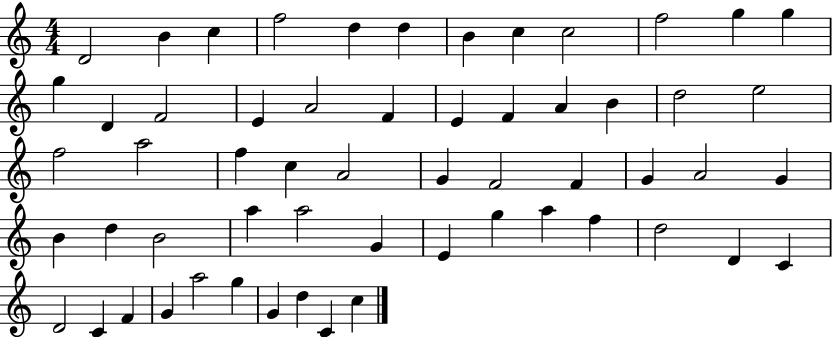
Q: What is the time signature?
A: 4/4